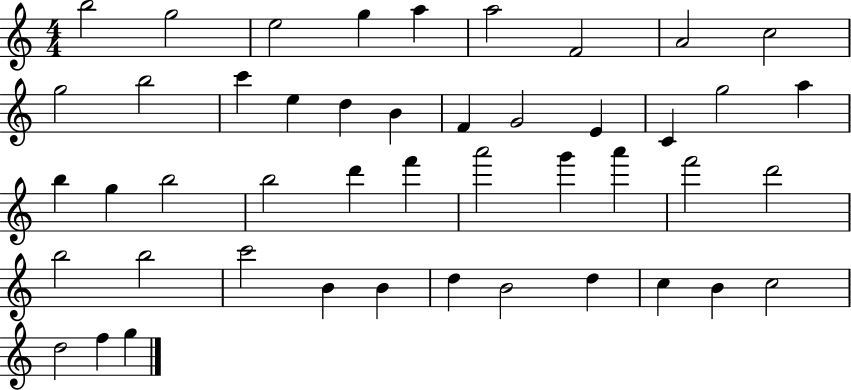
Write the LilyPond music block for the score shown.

{
  \clef treble
  \numericTimeSignature
  \time 4/4
  \key c \major
  b''2 g''2 | e''2 g''4 a''4 | a''2 f'2 | a'2 c''2 | \break g''2 b''2 | c'''4 e''4 d''4 b'4 | f'4 g'2 e'4 | c'4 g''2 a''4 | \break b''4 g''4 b''2 | b''2 d'''4 f'''4 | a'''2 g'''4 a'''4 | f'''2 d'''2 | \break b''2 b''2 | c'''2 b'4 b'4 | d''4 b'2 d''4 | c''4 b'4 c''2 | \break d''2 f''4 g''4 | \bar "|."
}